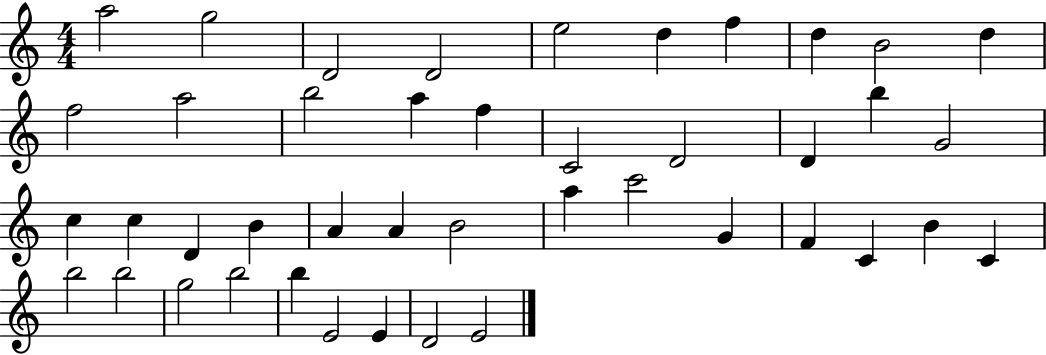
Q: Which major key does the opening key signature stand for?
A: C major